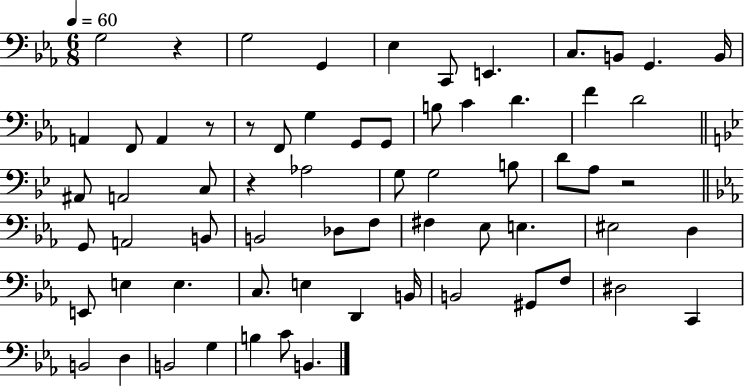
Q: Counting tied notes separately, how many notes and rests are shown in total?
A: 66